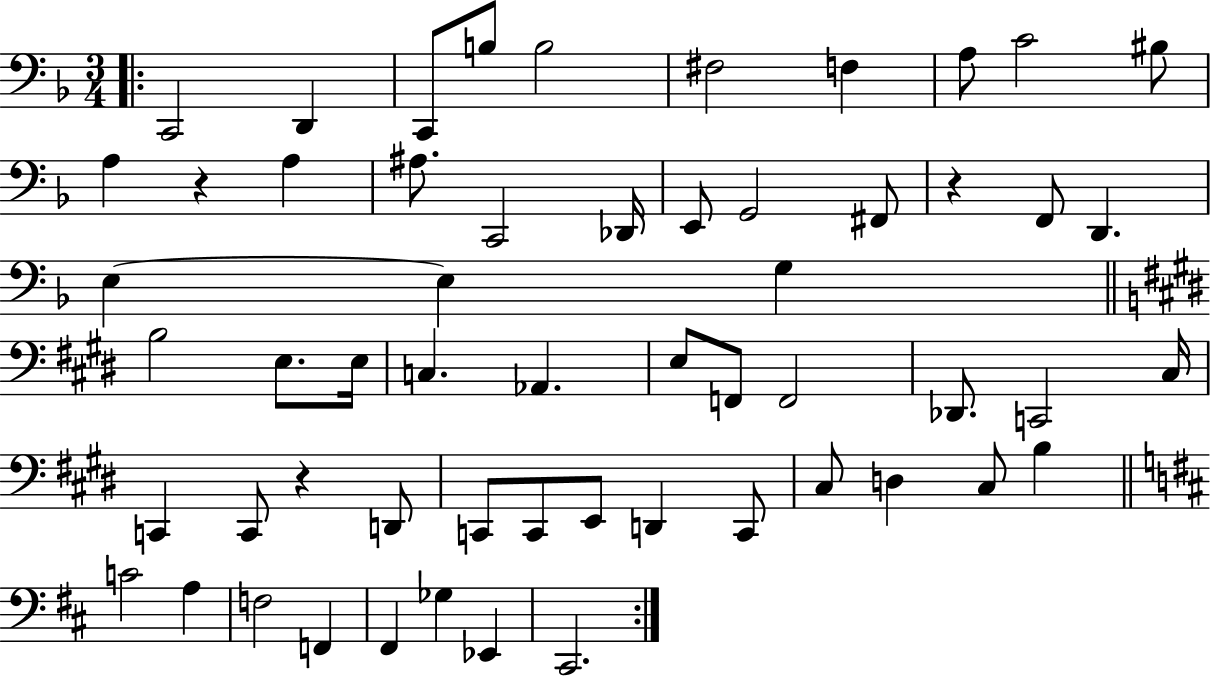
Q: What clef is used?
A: bass